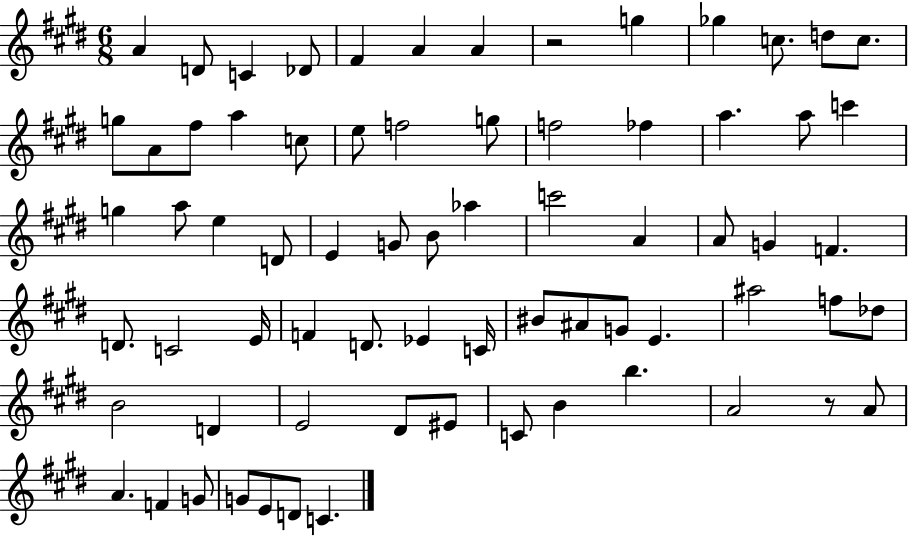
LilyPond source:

{
  \clef treble
  \numericTimeSignature
  \time 6/8
  \key e \major
  a'4 d'8 c'4 des'8 | fis'4 a'4 a'4 | r2 g''4 | ges''4 c''8. d''8 c''8. | \break g''8 a'8 fis''8 a''4 c''8 | e''8 f''2 g''8 | f''2 fes''4 | a''4. a''8 c'''4 | \break g''4 a''8 e''4 d'8 | e'4 g'8 b'8 aes''4 | c'''2 a'4 | a'8 g'4 f'4. | \break d'8. c'2 e'16 | f'4 d'8. ees'4 c'16 | bis'8 ais'8 g'8 e'4. | ais''2 f''8 des''8 | \break b'2 d'4 | e'2 dis'8 eis'8 | c'8 b'4 b''4. | a'2 r8 a'8 | \break a'4. f'4 g'8 | g'8 e'8 d'8 c'4. | \bar "|."
}